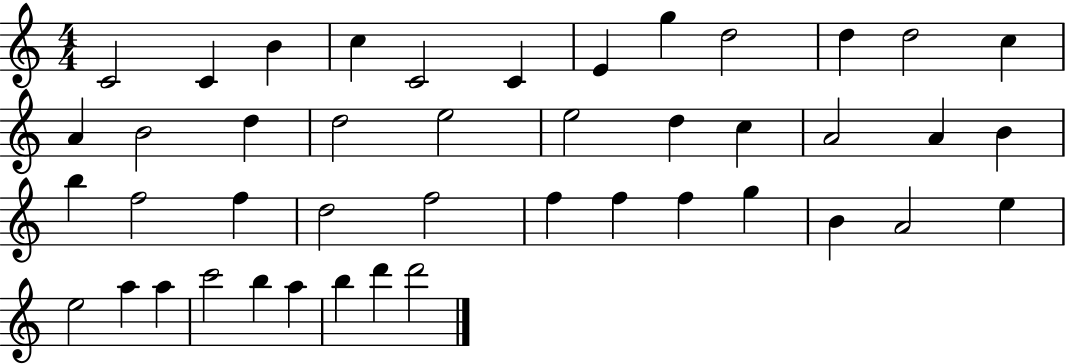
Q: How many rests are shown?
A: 0